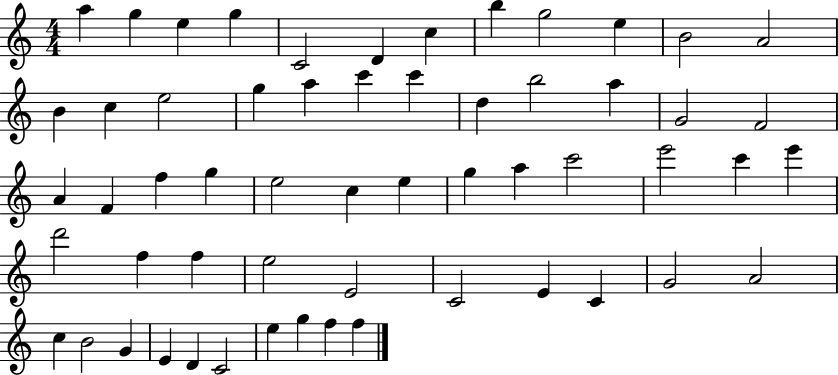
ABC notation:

X:1
T:
M:4/4
L:1/8
K:C
a2 g2 e2 g2 | C4 D2 c2 | b2 g4 e2 | B4 A4 |
B2 c2 e4 | g2 a2 c'2 c'2 | d2 b4 a2 | G4 F4 |
A2 F2 f2 g2 | e4 c2 e2 | g2 a2 c'4 | e'4 c'2 e'2 |
d'4 f2 f2 | e4 E4 | C4 E2 C2 | G4 A4 |
c2 B4 G2 | E2 D2 C4 | e2 g2 f2 f2 |]